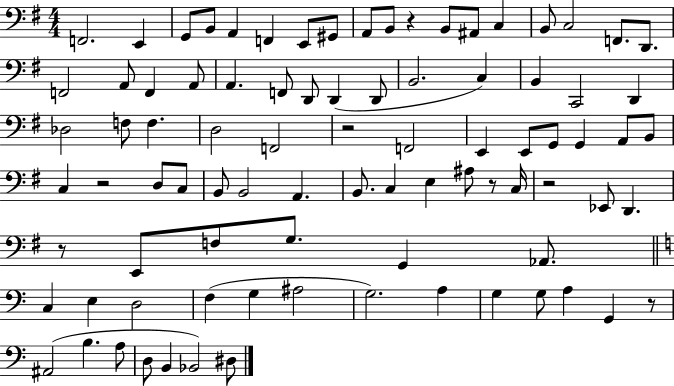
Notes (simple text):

F2/h. E2/q G2/e B2/e A2/q F2/q E2/e G#2/e A2/e B2/e R/q B2/e A#2/e C3/q B2/e C3/h F2/e. D2/e. F2/h A2/e F2/q A2/e A2/q. F2/e D2/e D2/q D2/e B2/h. C3/q B2/q C2/h D2/q Db3/h F3/e F3/q. D3/h F2/h R/h F2/h E2/q E2/e G2/e G2/q A2/e B2/e C3/q R/h D3/e C3/e B2/e B2/h A2/q. B2/e. C3/q E3/q A#3/e R/e C3/s R/h Eb2/e D2/q. R/e E2/e F3/e G3/e. G2/q Ab2/e. C3/q E3/q D3/h F3/q G3/q A#3/h G3/h. A3/q G3/q G3/e A3/q G2/q R/e A#2/h B3/q. A3/e D3/e B2/q Bb2/h D#3/e